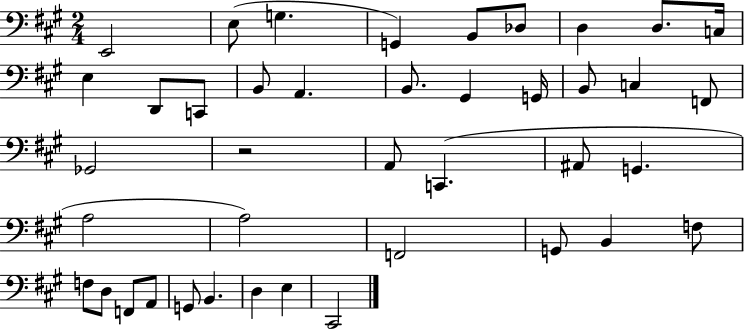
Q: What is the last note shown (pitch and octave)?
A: C#2